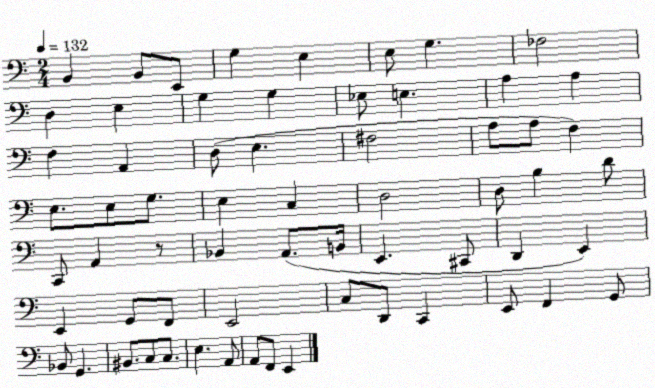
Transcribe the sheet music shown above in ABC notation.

X:1
T:
M:2/4
L:1/8
Q:1/4=132
K:C clef=bass
B,,2 B,, E,, | G,2 E,2 | E, G,3 | _F,4 |
D,2 E,2 | G,2 G,2 | _E, =E,3 | A,2 A,2 |
F,2 A,,2 | (D, E,3 | ^F,4 | A, A, F,2) |
E,3/2 E, G,3/2 | E,2 C,2 | D,4 | D, B,2 D |
C,, A,,2 z | _B,,2 (A,,3/2 =B,,/2 | E,,3 ^C,, | D,,2 E,,2) |
E,,2 G,, F,, | E,,4 | C, D,, C,,2 | E,, F,,2 G,, |
_B,, G,,3 | ^B,,3/2 C, C,3/2 | E,3 A,, | A,, F,, E,,2 |]